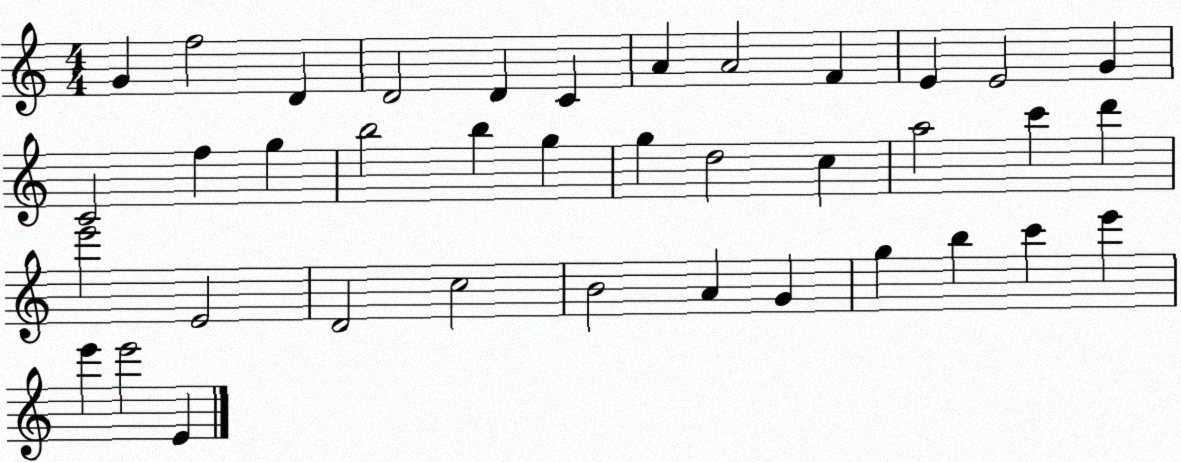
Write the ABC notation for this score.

X:1
T:
M:4/4
L:1/8
K:C
G2 f4 D2 | D4 D2 C2 | A2 A4 F2 | E2 E4 G2 |
C4 f2 g2 | b4 b2 g2 | g2 d4 c2 | a4 c'2 d'2 |
e'4 E4 | D4 c4 | B4 A2 G2 | g2 b2 c'2 e'2 |
e'2 e'4 E2 |]